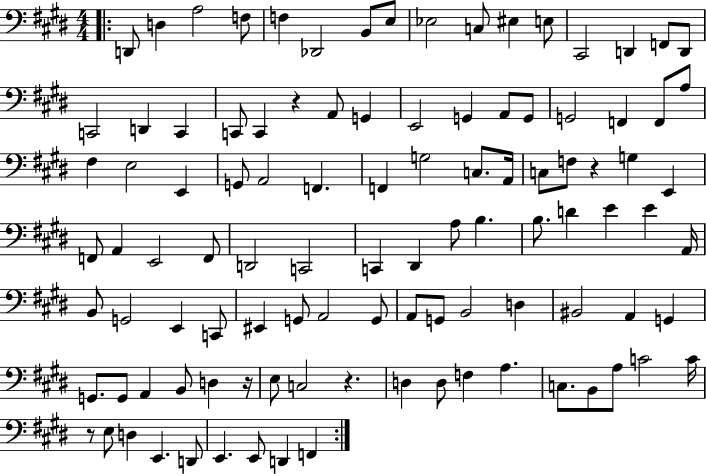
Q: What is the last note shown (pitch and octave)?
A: F2